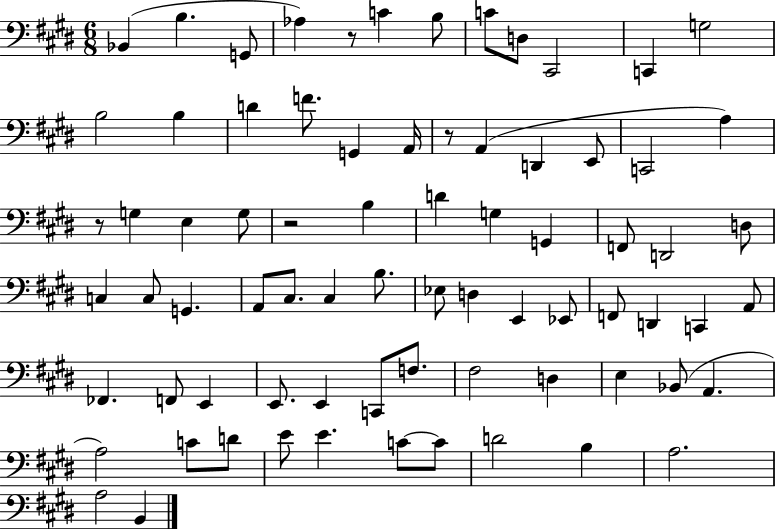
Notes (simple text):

Bb2/q B3/q. G2/e Ab3/q R/e C4/q B3/e C4/e D3/e C#2/h C2/q G3/h B3/h B3/q D4/q F4/e. G2/q A2/s R/e A2/q D2/q E2/e C2/h A3/q R/e G3/q E3/q G3/e R/h B3/q D4/q G3/q G2/q F2/e D2/h D3/e C3/q C3/e G2/q. A2/e C#3/e. C#3/q B3/e. Eb3/e D3/q E2/q Eb2/e F2/e D2/q C2/q A2/e Fb2/q. F2/e E2/q E2/e. E2/q C2/e F3/e. F#3/h D3/q E3/q Bb2/e A2/q. A3/h C4/e D4/e E4/e E4/q. C4/e C4/e D4/h B3/q A3/h. A3/h B2/q